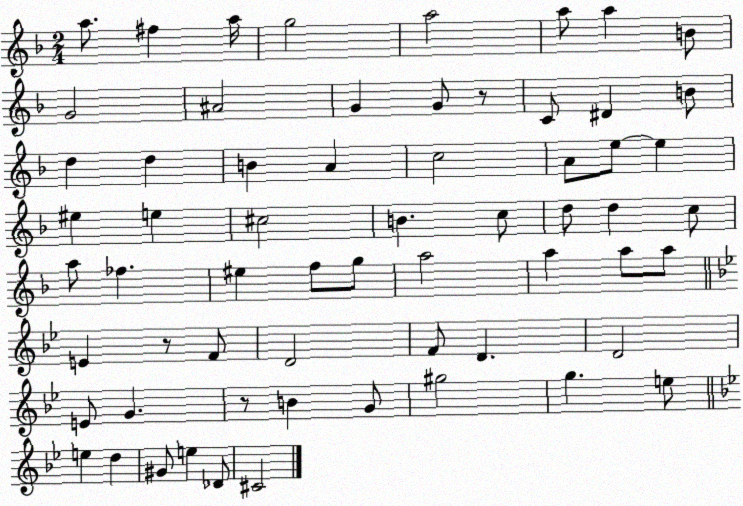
X:1
T:
M:2/4
L:1/8
K:F
a3/2 ^f2 a/2 | g4 | a4 | a a2 =B |
G4 | ^A4 | G2 G z | C ^D2 =B |
d2 d2 | =B2 A2 | c4 | A e- e2 |
^e2 =e2 | ^c4 | =B3 c | d d2 c |
a _f3 | ^e2 f g | a4 | a2 a a ||
K:Gm
=E2 z F | D4 | F D3 | D4 |
=E G3 | z =B2 G | ^g4 | g3 =e ||
K:Gm
=e2 d2 | ^G =e2 _D | ^C4 |]